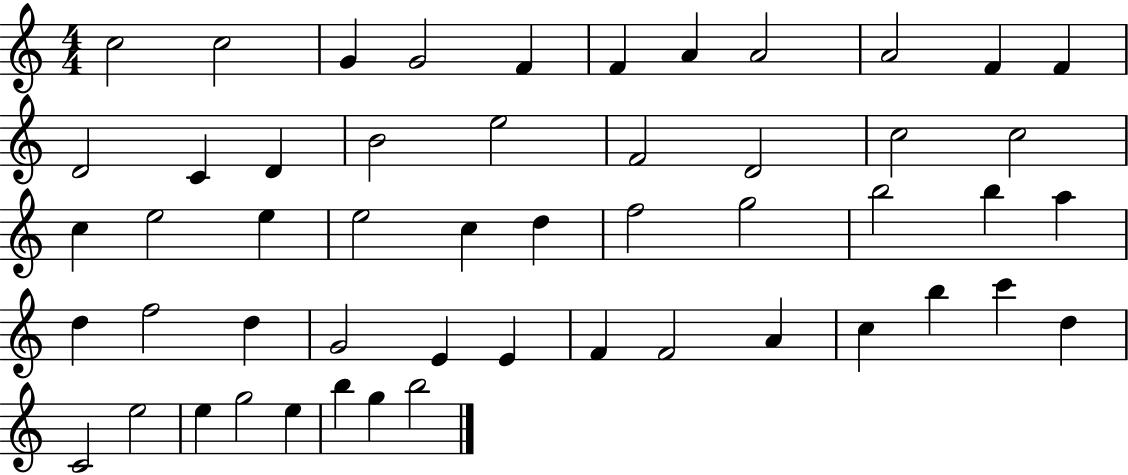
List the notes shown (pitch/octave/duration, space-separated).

C5/h C5/h G4/q G4/h F4/q F4/q A4/q A4/h A4/h F4/q F4/q D4/h C4/q D4/q B4/h E5/h F4/h D4/h C5/h C5/h C5/q E5/h E5/q E5/h C5/q D5/q F5/h G5/h B5/h B5/q A5/q D5/q F5/h D5/q G4/h E4/q E4/q F4/q F4/h A4/q C5/q B5/q C6/q D5/q C4/h E5/h E5/q G5/h E5/q B5/q G5/q B5/h